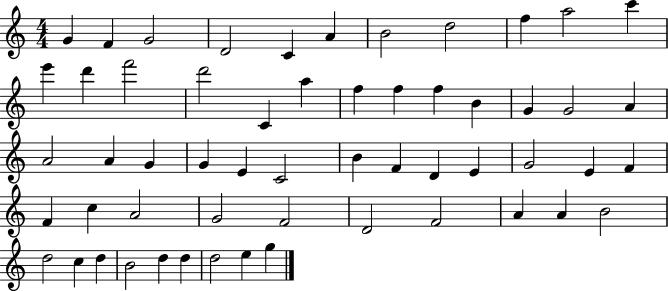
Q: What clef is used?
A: treble